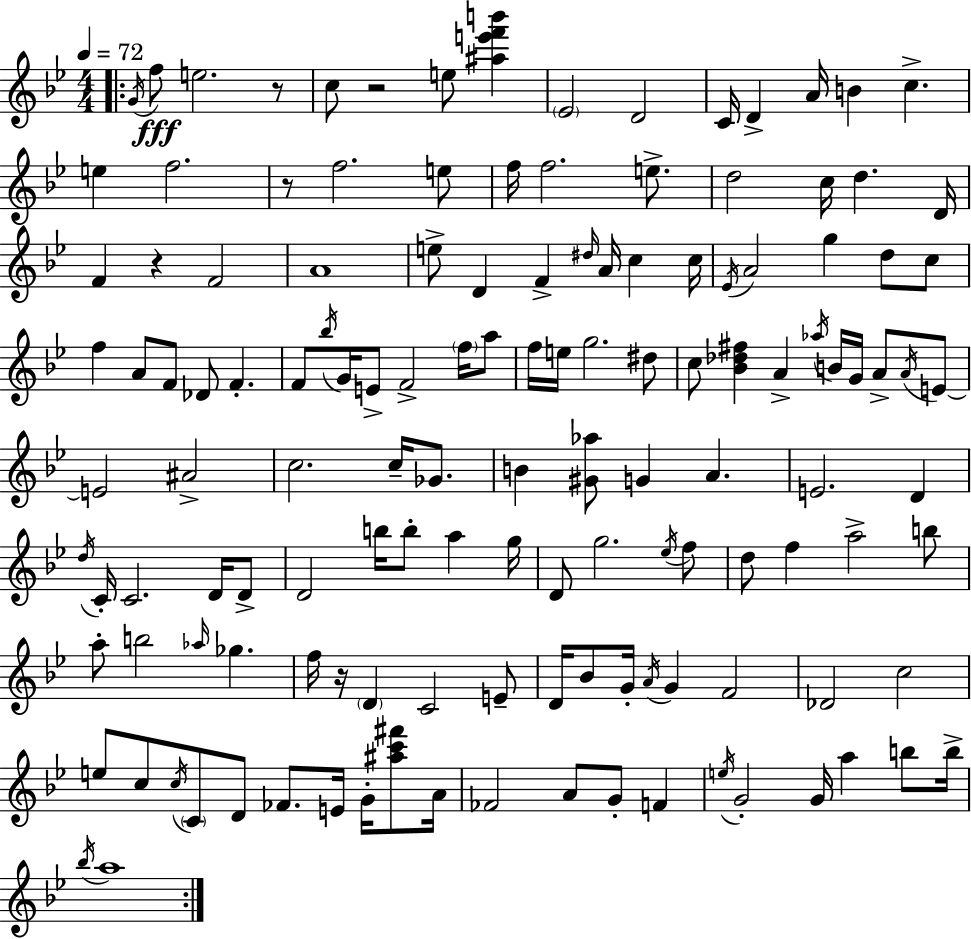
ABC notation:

X:1
T:
M:4/4
L:1/8
Q:1/4=72
K:Gm
|: {/G/2} !fff!f =e6 z | c z4 =e [^a=e'f'=b']2 | E4 D4 | C/2 !accent!D2 A/2 =B2 !accent!c3 |
=e2 f6 | z f6 =e | f/2 f6 !accent!=e3/2 | d4 c/2 d3 D/2 |
F2 z2 F4 | A8 | !accent!=e D2 !accent!F2 {^d/2} A/2 c2 c/2 | {/E/2} A4 g2 d c |
f2 A F _D .F3 | F {/b/2} G/2 !accent!=E !accent!F4 f/2 a | f/2 =e/2 g6 ^d | c [B_d^f]2 !accent!A2 {/_a/2} =B/2 G/2 !accent!=A {/=A/2} =E- |
=E4 !accent!^A4 | c6 !tenuto!c/2 _G3/2 | =B2 [^G_a] =G2 =A3 | =E6 D2 |
{/d/2} .C/2 C6 D/2 !accent!D | D4 =b/2 .=b a2 g/2 | D g6 {/e/2} f | d f2 !accent!a4 =b |
.a =b4 {_a/2} _g3 | f/2 z/2 D2 C4 !tenuto!=E | D/2 B .G/2 {/A/2} G2 F4 | _D4 c4 |
=e c {/c/2} C D _F3/2 =E/2 .G/2 [^ac'^f'] =A/2 | _F4 A .G =F2 | {/=e/2} .G4 G/2 a2 =b !accent!=b/2 | {/b/2} a8 :|